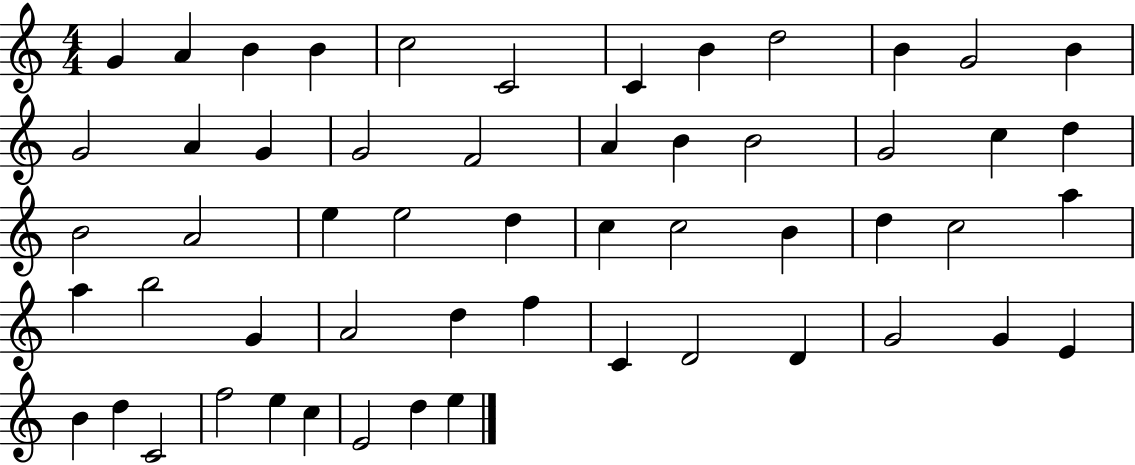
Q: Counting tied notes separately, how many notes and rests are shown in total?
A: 55